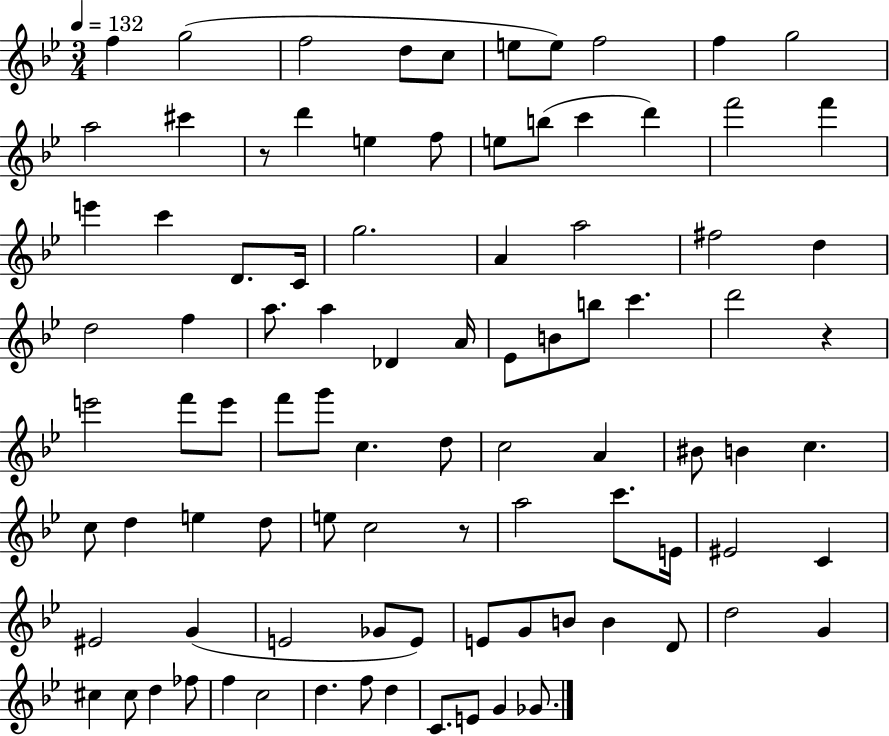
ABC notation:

X:1
T:
M:3/4
L:1/8
Q:1/4=132
K:Bb
f2 (g4 | f4 d c | =e =e) f4 | f2 g4 |
a4 ^c'2 | z d'2 =e2 f | =e (=b c'2 d'2) | f'4 f'2 |
=e'2 c'2 D3/2 C/2 | g6 | A2 a4 | ^f4 d2 |
d4 f2 | a3/2 a2 _D2 A/2 | E =B =b c'3 | d'4 z2 |
=e'4 f' =e' | f' g' c3 d | c4 A2 | ^B =B2 c3 |
c d2 =e2 d | =e c4 z | a4 c'3/2 =E/2 | ^E4 C2 |
^E4 (G2 | =E4 _G =E) | =E G =B =B2 D | d4 G2 |
^c2 ^c d2 _f | f2 c4 | d3 f d2 | C3/2 =E G2 _G3/2 |]